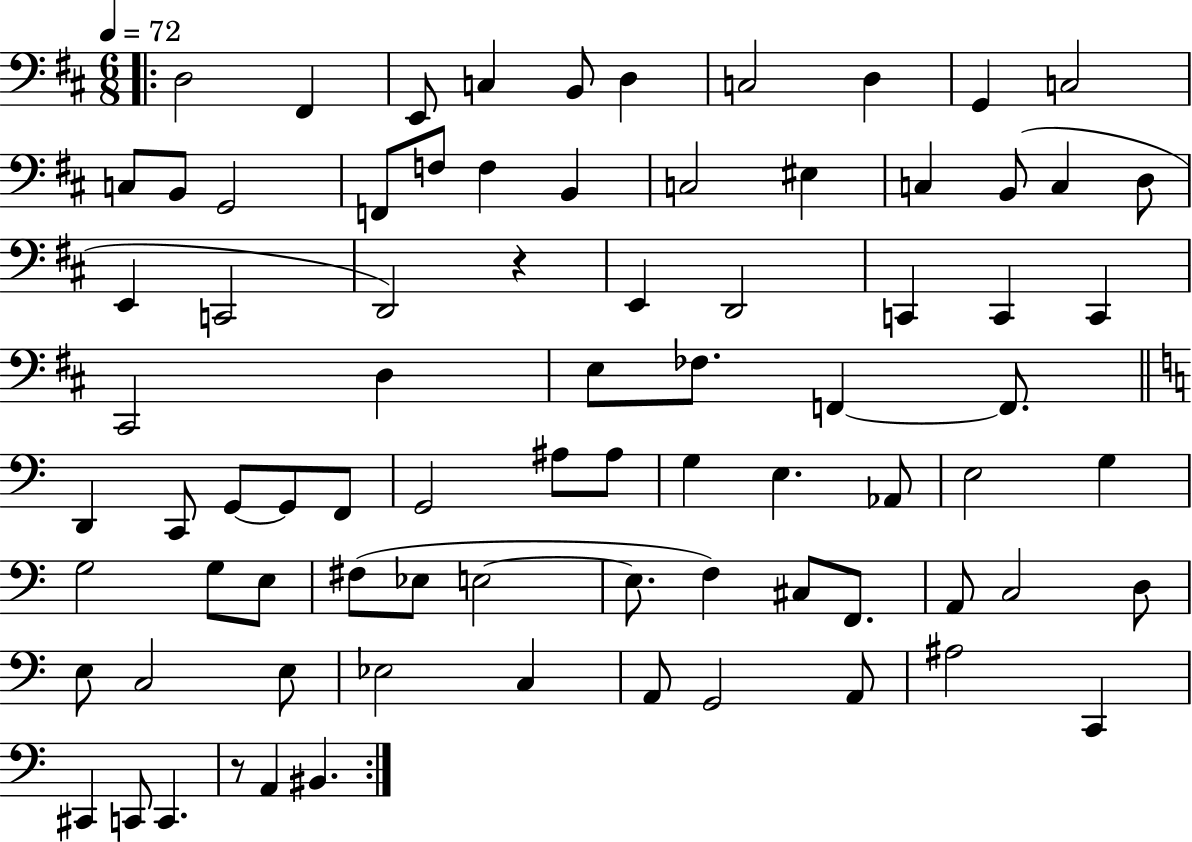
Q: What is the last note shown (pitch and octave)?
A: B#2